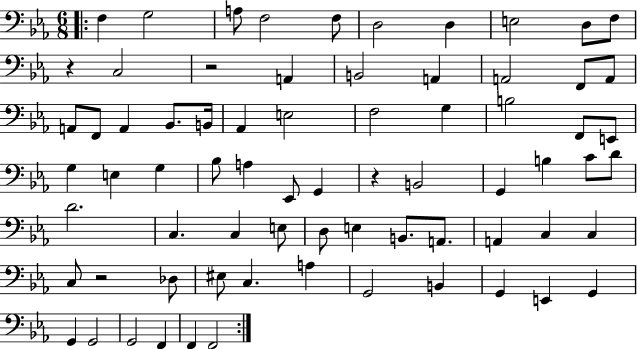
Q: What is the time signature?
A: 6/8